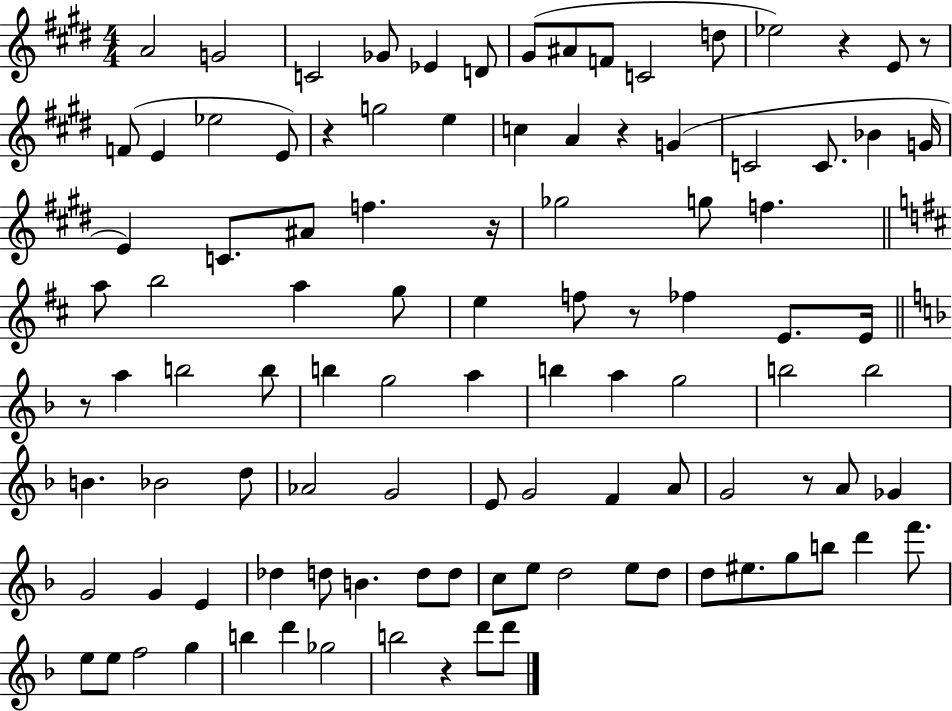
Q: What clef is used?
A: treble